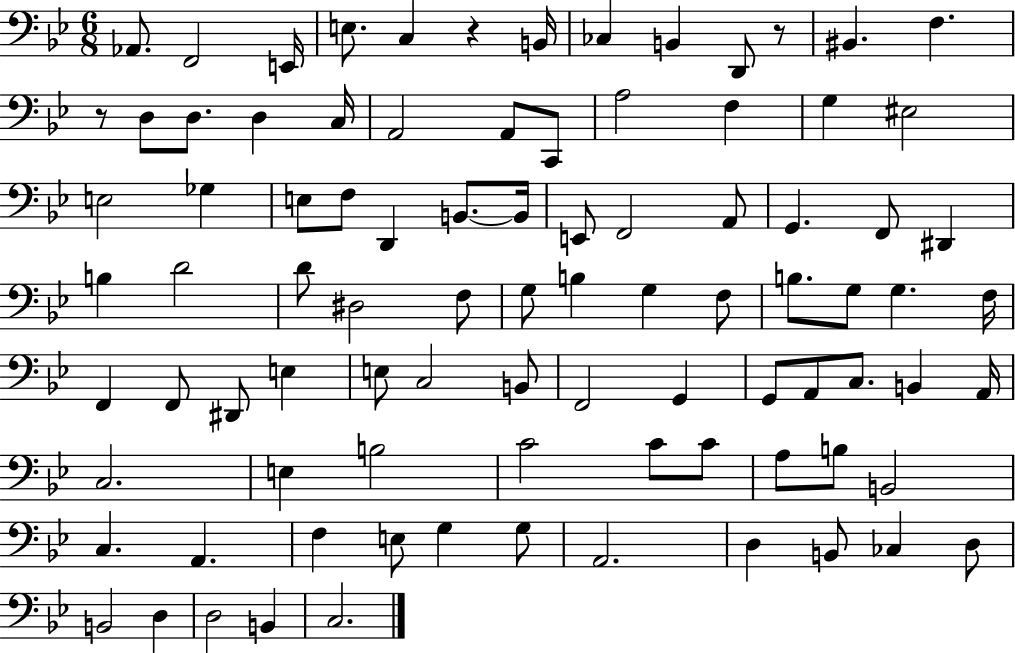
{
  \clef bass
  \numericTimeSignature
  \time 6/8
  \key bes \major
  aes,8. f,2 e,16 | e8. c4 r4 b,16 | ces4 b,4 d,8 r8 | bis,4. f4. | \break r8 d8 d8. d4 c16 | a,2 a,8 c,8 | a2 f4 | g4 eis2 | \break e2 ges4 | e8 f8 d,4 b,8.~ b,16 | e,8 f,2 a,8 | g,4. f,8 dis,4 | \break b4 d'2 | d'8 dis2 f8 | g8 b4 g4 f8 | b8. g8 g4. f16 | \break f,4 f,8 dis,8 e4 | e8 c2 b,8 | f,2 g,4 | g,8 a,8 c8. b,4 a,16 | \break c2. | e4 b2 | c'2 c'8 c'8 | a8 b8 b,2 | \break c4. a,4. | f4 e8 g4 g8 | a,2. | d4 b,8 ces4 d8 | \break b,2 d4 | d2 b,4 | c2. | \bar "|."
}